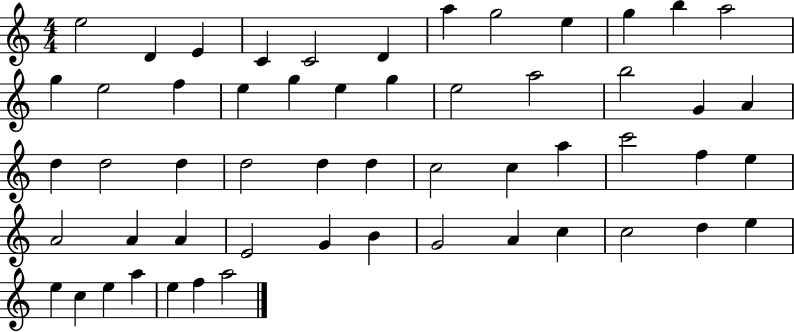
E5/h D4/q E4/q C4/q C4/h D4/q A5/q G5/h E5/q G5/q B5/q A5/h G5/q E5/h F5/q E5/q G5/q E5/q G5/q E5/h A5/h B5/h G4/q A4/q D5/q D5/h D5/q D5/h D5/q D5/q C5/h C5/q A5/q C6/h F5/q E5/q A4/h A4/q A4/q E4/h G4/q B4/q G4/h A4/q C5/q C5/h D5/q E5/q E5/q C5/q E5/q A5/q E5/q F5/q A5/h